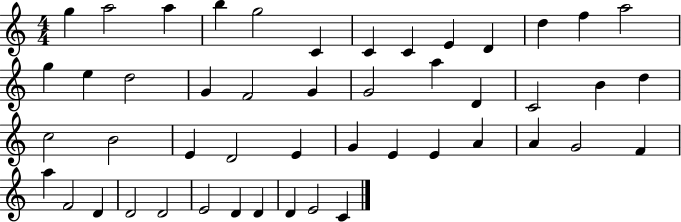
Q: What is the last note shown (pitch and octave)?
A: C4